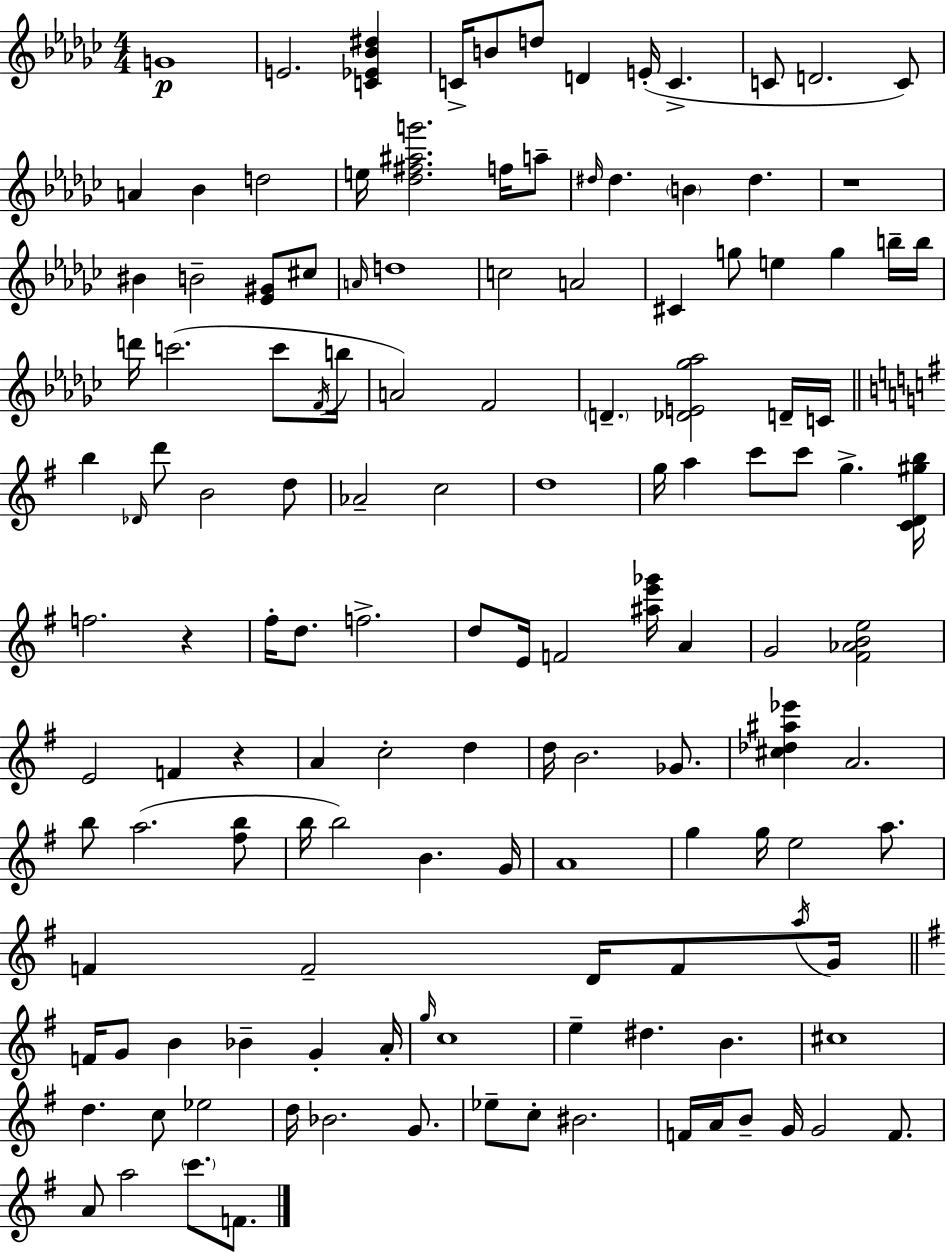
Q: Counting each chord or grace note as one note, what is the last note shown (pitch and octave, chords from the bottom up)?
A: F4